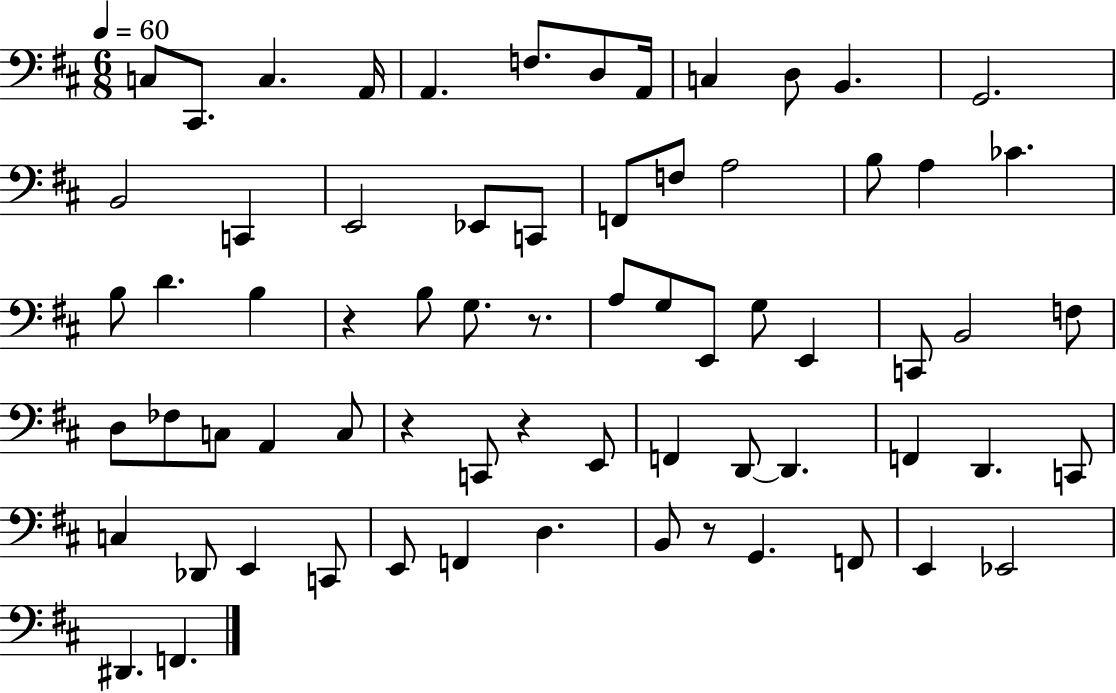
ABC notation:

X:1
T:
M:6/8
L:1/8
Q:1/4=60
K:D clef=bass
=C, ^C,,3/2 =C,3 A,,/2 | A,,3 =F,3/2 D, A,,/2 | =C,2 D, B,,3 | G,,6 |
B,,4 =C,,2 | E,,4 _E,, =C,, | =F,, =F, A,4 | B, A,2 _C3 |
B, D3 B,2 | z2 B, G,3/2 z3/2 | A, G, E,, G, E,,2 | =C,, B,,4 =F, |
D, _F, =C, A,,2 =C, | z2 =C,, z2 E,, | =F,,2 D,,- D,,3 | =F,,2 D,,3 =C,, |
=C,2 _D,, E,,2 =C,, | E,, =F,,2 D,3 | B,, z G,,3 =F,, | E,,2 _E,,4 |
^D,,3 =F,,3 |]